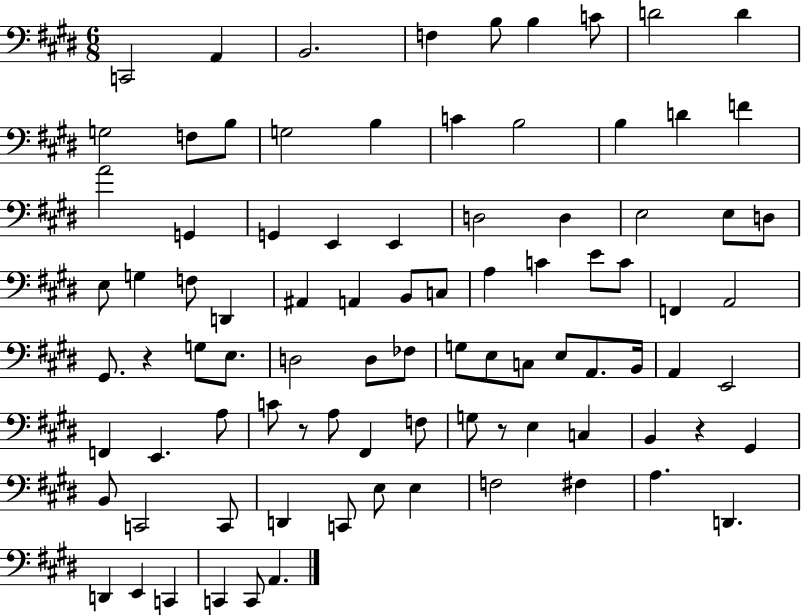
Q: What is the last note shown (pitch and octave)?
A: A2